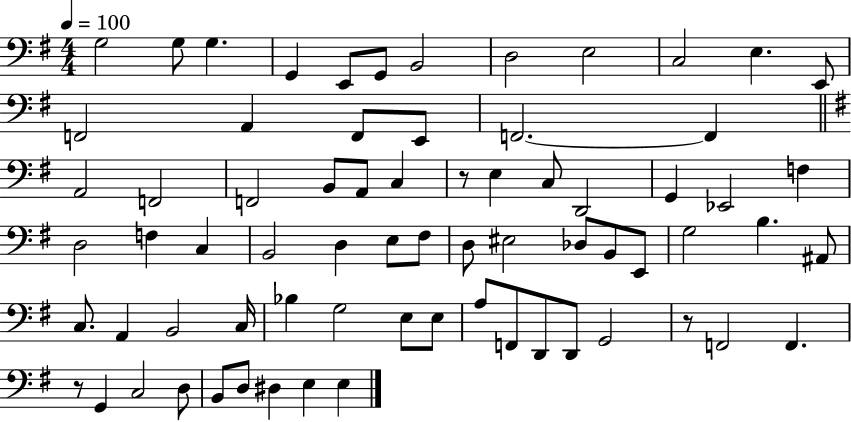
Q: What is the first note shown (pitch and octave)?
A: G3